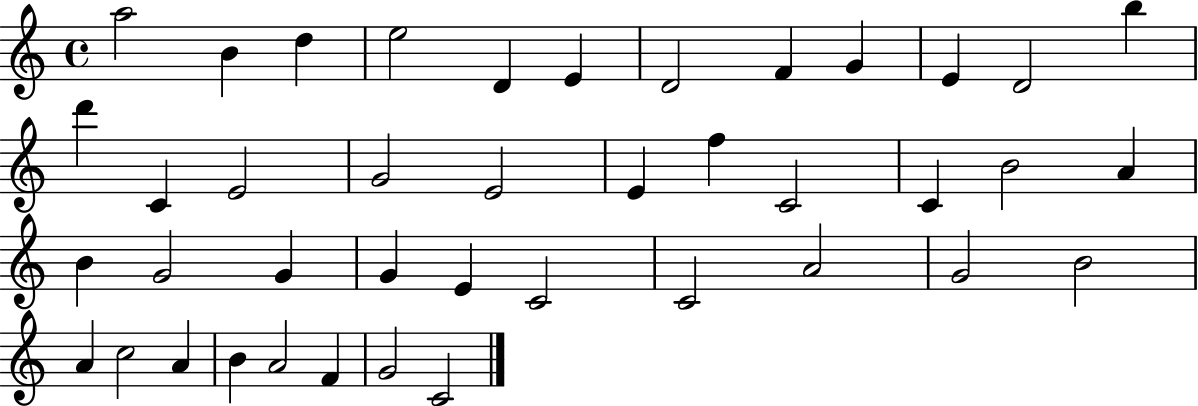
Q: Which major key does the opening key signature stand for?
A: C major